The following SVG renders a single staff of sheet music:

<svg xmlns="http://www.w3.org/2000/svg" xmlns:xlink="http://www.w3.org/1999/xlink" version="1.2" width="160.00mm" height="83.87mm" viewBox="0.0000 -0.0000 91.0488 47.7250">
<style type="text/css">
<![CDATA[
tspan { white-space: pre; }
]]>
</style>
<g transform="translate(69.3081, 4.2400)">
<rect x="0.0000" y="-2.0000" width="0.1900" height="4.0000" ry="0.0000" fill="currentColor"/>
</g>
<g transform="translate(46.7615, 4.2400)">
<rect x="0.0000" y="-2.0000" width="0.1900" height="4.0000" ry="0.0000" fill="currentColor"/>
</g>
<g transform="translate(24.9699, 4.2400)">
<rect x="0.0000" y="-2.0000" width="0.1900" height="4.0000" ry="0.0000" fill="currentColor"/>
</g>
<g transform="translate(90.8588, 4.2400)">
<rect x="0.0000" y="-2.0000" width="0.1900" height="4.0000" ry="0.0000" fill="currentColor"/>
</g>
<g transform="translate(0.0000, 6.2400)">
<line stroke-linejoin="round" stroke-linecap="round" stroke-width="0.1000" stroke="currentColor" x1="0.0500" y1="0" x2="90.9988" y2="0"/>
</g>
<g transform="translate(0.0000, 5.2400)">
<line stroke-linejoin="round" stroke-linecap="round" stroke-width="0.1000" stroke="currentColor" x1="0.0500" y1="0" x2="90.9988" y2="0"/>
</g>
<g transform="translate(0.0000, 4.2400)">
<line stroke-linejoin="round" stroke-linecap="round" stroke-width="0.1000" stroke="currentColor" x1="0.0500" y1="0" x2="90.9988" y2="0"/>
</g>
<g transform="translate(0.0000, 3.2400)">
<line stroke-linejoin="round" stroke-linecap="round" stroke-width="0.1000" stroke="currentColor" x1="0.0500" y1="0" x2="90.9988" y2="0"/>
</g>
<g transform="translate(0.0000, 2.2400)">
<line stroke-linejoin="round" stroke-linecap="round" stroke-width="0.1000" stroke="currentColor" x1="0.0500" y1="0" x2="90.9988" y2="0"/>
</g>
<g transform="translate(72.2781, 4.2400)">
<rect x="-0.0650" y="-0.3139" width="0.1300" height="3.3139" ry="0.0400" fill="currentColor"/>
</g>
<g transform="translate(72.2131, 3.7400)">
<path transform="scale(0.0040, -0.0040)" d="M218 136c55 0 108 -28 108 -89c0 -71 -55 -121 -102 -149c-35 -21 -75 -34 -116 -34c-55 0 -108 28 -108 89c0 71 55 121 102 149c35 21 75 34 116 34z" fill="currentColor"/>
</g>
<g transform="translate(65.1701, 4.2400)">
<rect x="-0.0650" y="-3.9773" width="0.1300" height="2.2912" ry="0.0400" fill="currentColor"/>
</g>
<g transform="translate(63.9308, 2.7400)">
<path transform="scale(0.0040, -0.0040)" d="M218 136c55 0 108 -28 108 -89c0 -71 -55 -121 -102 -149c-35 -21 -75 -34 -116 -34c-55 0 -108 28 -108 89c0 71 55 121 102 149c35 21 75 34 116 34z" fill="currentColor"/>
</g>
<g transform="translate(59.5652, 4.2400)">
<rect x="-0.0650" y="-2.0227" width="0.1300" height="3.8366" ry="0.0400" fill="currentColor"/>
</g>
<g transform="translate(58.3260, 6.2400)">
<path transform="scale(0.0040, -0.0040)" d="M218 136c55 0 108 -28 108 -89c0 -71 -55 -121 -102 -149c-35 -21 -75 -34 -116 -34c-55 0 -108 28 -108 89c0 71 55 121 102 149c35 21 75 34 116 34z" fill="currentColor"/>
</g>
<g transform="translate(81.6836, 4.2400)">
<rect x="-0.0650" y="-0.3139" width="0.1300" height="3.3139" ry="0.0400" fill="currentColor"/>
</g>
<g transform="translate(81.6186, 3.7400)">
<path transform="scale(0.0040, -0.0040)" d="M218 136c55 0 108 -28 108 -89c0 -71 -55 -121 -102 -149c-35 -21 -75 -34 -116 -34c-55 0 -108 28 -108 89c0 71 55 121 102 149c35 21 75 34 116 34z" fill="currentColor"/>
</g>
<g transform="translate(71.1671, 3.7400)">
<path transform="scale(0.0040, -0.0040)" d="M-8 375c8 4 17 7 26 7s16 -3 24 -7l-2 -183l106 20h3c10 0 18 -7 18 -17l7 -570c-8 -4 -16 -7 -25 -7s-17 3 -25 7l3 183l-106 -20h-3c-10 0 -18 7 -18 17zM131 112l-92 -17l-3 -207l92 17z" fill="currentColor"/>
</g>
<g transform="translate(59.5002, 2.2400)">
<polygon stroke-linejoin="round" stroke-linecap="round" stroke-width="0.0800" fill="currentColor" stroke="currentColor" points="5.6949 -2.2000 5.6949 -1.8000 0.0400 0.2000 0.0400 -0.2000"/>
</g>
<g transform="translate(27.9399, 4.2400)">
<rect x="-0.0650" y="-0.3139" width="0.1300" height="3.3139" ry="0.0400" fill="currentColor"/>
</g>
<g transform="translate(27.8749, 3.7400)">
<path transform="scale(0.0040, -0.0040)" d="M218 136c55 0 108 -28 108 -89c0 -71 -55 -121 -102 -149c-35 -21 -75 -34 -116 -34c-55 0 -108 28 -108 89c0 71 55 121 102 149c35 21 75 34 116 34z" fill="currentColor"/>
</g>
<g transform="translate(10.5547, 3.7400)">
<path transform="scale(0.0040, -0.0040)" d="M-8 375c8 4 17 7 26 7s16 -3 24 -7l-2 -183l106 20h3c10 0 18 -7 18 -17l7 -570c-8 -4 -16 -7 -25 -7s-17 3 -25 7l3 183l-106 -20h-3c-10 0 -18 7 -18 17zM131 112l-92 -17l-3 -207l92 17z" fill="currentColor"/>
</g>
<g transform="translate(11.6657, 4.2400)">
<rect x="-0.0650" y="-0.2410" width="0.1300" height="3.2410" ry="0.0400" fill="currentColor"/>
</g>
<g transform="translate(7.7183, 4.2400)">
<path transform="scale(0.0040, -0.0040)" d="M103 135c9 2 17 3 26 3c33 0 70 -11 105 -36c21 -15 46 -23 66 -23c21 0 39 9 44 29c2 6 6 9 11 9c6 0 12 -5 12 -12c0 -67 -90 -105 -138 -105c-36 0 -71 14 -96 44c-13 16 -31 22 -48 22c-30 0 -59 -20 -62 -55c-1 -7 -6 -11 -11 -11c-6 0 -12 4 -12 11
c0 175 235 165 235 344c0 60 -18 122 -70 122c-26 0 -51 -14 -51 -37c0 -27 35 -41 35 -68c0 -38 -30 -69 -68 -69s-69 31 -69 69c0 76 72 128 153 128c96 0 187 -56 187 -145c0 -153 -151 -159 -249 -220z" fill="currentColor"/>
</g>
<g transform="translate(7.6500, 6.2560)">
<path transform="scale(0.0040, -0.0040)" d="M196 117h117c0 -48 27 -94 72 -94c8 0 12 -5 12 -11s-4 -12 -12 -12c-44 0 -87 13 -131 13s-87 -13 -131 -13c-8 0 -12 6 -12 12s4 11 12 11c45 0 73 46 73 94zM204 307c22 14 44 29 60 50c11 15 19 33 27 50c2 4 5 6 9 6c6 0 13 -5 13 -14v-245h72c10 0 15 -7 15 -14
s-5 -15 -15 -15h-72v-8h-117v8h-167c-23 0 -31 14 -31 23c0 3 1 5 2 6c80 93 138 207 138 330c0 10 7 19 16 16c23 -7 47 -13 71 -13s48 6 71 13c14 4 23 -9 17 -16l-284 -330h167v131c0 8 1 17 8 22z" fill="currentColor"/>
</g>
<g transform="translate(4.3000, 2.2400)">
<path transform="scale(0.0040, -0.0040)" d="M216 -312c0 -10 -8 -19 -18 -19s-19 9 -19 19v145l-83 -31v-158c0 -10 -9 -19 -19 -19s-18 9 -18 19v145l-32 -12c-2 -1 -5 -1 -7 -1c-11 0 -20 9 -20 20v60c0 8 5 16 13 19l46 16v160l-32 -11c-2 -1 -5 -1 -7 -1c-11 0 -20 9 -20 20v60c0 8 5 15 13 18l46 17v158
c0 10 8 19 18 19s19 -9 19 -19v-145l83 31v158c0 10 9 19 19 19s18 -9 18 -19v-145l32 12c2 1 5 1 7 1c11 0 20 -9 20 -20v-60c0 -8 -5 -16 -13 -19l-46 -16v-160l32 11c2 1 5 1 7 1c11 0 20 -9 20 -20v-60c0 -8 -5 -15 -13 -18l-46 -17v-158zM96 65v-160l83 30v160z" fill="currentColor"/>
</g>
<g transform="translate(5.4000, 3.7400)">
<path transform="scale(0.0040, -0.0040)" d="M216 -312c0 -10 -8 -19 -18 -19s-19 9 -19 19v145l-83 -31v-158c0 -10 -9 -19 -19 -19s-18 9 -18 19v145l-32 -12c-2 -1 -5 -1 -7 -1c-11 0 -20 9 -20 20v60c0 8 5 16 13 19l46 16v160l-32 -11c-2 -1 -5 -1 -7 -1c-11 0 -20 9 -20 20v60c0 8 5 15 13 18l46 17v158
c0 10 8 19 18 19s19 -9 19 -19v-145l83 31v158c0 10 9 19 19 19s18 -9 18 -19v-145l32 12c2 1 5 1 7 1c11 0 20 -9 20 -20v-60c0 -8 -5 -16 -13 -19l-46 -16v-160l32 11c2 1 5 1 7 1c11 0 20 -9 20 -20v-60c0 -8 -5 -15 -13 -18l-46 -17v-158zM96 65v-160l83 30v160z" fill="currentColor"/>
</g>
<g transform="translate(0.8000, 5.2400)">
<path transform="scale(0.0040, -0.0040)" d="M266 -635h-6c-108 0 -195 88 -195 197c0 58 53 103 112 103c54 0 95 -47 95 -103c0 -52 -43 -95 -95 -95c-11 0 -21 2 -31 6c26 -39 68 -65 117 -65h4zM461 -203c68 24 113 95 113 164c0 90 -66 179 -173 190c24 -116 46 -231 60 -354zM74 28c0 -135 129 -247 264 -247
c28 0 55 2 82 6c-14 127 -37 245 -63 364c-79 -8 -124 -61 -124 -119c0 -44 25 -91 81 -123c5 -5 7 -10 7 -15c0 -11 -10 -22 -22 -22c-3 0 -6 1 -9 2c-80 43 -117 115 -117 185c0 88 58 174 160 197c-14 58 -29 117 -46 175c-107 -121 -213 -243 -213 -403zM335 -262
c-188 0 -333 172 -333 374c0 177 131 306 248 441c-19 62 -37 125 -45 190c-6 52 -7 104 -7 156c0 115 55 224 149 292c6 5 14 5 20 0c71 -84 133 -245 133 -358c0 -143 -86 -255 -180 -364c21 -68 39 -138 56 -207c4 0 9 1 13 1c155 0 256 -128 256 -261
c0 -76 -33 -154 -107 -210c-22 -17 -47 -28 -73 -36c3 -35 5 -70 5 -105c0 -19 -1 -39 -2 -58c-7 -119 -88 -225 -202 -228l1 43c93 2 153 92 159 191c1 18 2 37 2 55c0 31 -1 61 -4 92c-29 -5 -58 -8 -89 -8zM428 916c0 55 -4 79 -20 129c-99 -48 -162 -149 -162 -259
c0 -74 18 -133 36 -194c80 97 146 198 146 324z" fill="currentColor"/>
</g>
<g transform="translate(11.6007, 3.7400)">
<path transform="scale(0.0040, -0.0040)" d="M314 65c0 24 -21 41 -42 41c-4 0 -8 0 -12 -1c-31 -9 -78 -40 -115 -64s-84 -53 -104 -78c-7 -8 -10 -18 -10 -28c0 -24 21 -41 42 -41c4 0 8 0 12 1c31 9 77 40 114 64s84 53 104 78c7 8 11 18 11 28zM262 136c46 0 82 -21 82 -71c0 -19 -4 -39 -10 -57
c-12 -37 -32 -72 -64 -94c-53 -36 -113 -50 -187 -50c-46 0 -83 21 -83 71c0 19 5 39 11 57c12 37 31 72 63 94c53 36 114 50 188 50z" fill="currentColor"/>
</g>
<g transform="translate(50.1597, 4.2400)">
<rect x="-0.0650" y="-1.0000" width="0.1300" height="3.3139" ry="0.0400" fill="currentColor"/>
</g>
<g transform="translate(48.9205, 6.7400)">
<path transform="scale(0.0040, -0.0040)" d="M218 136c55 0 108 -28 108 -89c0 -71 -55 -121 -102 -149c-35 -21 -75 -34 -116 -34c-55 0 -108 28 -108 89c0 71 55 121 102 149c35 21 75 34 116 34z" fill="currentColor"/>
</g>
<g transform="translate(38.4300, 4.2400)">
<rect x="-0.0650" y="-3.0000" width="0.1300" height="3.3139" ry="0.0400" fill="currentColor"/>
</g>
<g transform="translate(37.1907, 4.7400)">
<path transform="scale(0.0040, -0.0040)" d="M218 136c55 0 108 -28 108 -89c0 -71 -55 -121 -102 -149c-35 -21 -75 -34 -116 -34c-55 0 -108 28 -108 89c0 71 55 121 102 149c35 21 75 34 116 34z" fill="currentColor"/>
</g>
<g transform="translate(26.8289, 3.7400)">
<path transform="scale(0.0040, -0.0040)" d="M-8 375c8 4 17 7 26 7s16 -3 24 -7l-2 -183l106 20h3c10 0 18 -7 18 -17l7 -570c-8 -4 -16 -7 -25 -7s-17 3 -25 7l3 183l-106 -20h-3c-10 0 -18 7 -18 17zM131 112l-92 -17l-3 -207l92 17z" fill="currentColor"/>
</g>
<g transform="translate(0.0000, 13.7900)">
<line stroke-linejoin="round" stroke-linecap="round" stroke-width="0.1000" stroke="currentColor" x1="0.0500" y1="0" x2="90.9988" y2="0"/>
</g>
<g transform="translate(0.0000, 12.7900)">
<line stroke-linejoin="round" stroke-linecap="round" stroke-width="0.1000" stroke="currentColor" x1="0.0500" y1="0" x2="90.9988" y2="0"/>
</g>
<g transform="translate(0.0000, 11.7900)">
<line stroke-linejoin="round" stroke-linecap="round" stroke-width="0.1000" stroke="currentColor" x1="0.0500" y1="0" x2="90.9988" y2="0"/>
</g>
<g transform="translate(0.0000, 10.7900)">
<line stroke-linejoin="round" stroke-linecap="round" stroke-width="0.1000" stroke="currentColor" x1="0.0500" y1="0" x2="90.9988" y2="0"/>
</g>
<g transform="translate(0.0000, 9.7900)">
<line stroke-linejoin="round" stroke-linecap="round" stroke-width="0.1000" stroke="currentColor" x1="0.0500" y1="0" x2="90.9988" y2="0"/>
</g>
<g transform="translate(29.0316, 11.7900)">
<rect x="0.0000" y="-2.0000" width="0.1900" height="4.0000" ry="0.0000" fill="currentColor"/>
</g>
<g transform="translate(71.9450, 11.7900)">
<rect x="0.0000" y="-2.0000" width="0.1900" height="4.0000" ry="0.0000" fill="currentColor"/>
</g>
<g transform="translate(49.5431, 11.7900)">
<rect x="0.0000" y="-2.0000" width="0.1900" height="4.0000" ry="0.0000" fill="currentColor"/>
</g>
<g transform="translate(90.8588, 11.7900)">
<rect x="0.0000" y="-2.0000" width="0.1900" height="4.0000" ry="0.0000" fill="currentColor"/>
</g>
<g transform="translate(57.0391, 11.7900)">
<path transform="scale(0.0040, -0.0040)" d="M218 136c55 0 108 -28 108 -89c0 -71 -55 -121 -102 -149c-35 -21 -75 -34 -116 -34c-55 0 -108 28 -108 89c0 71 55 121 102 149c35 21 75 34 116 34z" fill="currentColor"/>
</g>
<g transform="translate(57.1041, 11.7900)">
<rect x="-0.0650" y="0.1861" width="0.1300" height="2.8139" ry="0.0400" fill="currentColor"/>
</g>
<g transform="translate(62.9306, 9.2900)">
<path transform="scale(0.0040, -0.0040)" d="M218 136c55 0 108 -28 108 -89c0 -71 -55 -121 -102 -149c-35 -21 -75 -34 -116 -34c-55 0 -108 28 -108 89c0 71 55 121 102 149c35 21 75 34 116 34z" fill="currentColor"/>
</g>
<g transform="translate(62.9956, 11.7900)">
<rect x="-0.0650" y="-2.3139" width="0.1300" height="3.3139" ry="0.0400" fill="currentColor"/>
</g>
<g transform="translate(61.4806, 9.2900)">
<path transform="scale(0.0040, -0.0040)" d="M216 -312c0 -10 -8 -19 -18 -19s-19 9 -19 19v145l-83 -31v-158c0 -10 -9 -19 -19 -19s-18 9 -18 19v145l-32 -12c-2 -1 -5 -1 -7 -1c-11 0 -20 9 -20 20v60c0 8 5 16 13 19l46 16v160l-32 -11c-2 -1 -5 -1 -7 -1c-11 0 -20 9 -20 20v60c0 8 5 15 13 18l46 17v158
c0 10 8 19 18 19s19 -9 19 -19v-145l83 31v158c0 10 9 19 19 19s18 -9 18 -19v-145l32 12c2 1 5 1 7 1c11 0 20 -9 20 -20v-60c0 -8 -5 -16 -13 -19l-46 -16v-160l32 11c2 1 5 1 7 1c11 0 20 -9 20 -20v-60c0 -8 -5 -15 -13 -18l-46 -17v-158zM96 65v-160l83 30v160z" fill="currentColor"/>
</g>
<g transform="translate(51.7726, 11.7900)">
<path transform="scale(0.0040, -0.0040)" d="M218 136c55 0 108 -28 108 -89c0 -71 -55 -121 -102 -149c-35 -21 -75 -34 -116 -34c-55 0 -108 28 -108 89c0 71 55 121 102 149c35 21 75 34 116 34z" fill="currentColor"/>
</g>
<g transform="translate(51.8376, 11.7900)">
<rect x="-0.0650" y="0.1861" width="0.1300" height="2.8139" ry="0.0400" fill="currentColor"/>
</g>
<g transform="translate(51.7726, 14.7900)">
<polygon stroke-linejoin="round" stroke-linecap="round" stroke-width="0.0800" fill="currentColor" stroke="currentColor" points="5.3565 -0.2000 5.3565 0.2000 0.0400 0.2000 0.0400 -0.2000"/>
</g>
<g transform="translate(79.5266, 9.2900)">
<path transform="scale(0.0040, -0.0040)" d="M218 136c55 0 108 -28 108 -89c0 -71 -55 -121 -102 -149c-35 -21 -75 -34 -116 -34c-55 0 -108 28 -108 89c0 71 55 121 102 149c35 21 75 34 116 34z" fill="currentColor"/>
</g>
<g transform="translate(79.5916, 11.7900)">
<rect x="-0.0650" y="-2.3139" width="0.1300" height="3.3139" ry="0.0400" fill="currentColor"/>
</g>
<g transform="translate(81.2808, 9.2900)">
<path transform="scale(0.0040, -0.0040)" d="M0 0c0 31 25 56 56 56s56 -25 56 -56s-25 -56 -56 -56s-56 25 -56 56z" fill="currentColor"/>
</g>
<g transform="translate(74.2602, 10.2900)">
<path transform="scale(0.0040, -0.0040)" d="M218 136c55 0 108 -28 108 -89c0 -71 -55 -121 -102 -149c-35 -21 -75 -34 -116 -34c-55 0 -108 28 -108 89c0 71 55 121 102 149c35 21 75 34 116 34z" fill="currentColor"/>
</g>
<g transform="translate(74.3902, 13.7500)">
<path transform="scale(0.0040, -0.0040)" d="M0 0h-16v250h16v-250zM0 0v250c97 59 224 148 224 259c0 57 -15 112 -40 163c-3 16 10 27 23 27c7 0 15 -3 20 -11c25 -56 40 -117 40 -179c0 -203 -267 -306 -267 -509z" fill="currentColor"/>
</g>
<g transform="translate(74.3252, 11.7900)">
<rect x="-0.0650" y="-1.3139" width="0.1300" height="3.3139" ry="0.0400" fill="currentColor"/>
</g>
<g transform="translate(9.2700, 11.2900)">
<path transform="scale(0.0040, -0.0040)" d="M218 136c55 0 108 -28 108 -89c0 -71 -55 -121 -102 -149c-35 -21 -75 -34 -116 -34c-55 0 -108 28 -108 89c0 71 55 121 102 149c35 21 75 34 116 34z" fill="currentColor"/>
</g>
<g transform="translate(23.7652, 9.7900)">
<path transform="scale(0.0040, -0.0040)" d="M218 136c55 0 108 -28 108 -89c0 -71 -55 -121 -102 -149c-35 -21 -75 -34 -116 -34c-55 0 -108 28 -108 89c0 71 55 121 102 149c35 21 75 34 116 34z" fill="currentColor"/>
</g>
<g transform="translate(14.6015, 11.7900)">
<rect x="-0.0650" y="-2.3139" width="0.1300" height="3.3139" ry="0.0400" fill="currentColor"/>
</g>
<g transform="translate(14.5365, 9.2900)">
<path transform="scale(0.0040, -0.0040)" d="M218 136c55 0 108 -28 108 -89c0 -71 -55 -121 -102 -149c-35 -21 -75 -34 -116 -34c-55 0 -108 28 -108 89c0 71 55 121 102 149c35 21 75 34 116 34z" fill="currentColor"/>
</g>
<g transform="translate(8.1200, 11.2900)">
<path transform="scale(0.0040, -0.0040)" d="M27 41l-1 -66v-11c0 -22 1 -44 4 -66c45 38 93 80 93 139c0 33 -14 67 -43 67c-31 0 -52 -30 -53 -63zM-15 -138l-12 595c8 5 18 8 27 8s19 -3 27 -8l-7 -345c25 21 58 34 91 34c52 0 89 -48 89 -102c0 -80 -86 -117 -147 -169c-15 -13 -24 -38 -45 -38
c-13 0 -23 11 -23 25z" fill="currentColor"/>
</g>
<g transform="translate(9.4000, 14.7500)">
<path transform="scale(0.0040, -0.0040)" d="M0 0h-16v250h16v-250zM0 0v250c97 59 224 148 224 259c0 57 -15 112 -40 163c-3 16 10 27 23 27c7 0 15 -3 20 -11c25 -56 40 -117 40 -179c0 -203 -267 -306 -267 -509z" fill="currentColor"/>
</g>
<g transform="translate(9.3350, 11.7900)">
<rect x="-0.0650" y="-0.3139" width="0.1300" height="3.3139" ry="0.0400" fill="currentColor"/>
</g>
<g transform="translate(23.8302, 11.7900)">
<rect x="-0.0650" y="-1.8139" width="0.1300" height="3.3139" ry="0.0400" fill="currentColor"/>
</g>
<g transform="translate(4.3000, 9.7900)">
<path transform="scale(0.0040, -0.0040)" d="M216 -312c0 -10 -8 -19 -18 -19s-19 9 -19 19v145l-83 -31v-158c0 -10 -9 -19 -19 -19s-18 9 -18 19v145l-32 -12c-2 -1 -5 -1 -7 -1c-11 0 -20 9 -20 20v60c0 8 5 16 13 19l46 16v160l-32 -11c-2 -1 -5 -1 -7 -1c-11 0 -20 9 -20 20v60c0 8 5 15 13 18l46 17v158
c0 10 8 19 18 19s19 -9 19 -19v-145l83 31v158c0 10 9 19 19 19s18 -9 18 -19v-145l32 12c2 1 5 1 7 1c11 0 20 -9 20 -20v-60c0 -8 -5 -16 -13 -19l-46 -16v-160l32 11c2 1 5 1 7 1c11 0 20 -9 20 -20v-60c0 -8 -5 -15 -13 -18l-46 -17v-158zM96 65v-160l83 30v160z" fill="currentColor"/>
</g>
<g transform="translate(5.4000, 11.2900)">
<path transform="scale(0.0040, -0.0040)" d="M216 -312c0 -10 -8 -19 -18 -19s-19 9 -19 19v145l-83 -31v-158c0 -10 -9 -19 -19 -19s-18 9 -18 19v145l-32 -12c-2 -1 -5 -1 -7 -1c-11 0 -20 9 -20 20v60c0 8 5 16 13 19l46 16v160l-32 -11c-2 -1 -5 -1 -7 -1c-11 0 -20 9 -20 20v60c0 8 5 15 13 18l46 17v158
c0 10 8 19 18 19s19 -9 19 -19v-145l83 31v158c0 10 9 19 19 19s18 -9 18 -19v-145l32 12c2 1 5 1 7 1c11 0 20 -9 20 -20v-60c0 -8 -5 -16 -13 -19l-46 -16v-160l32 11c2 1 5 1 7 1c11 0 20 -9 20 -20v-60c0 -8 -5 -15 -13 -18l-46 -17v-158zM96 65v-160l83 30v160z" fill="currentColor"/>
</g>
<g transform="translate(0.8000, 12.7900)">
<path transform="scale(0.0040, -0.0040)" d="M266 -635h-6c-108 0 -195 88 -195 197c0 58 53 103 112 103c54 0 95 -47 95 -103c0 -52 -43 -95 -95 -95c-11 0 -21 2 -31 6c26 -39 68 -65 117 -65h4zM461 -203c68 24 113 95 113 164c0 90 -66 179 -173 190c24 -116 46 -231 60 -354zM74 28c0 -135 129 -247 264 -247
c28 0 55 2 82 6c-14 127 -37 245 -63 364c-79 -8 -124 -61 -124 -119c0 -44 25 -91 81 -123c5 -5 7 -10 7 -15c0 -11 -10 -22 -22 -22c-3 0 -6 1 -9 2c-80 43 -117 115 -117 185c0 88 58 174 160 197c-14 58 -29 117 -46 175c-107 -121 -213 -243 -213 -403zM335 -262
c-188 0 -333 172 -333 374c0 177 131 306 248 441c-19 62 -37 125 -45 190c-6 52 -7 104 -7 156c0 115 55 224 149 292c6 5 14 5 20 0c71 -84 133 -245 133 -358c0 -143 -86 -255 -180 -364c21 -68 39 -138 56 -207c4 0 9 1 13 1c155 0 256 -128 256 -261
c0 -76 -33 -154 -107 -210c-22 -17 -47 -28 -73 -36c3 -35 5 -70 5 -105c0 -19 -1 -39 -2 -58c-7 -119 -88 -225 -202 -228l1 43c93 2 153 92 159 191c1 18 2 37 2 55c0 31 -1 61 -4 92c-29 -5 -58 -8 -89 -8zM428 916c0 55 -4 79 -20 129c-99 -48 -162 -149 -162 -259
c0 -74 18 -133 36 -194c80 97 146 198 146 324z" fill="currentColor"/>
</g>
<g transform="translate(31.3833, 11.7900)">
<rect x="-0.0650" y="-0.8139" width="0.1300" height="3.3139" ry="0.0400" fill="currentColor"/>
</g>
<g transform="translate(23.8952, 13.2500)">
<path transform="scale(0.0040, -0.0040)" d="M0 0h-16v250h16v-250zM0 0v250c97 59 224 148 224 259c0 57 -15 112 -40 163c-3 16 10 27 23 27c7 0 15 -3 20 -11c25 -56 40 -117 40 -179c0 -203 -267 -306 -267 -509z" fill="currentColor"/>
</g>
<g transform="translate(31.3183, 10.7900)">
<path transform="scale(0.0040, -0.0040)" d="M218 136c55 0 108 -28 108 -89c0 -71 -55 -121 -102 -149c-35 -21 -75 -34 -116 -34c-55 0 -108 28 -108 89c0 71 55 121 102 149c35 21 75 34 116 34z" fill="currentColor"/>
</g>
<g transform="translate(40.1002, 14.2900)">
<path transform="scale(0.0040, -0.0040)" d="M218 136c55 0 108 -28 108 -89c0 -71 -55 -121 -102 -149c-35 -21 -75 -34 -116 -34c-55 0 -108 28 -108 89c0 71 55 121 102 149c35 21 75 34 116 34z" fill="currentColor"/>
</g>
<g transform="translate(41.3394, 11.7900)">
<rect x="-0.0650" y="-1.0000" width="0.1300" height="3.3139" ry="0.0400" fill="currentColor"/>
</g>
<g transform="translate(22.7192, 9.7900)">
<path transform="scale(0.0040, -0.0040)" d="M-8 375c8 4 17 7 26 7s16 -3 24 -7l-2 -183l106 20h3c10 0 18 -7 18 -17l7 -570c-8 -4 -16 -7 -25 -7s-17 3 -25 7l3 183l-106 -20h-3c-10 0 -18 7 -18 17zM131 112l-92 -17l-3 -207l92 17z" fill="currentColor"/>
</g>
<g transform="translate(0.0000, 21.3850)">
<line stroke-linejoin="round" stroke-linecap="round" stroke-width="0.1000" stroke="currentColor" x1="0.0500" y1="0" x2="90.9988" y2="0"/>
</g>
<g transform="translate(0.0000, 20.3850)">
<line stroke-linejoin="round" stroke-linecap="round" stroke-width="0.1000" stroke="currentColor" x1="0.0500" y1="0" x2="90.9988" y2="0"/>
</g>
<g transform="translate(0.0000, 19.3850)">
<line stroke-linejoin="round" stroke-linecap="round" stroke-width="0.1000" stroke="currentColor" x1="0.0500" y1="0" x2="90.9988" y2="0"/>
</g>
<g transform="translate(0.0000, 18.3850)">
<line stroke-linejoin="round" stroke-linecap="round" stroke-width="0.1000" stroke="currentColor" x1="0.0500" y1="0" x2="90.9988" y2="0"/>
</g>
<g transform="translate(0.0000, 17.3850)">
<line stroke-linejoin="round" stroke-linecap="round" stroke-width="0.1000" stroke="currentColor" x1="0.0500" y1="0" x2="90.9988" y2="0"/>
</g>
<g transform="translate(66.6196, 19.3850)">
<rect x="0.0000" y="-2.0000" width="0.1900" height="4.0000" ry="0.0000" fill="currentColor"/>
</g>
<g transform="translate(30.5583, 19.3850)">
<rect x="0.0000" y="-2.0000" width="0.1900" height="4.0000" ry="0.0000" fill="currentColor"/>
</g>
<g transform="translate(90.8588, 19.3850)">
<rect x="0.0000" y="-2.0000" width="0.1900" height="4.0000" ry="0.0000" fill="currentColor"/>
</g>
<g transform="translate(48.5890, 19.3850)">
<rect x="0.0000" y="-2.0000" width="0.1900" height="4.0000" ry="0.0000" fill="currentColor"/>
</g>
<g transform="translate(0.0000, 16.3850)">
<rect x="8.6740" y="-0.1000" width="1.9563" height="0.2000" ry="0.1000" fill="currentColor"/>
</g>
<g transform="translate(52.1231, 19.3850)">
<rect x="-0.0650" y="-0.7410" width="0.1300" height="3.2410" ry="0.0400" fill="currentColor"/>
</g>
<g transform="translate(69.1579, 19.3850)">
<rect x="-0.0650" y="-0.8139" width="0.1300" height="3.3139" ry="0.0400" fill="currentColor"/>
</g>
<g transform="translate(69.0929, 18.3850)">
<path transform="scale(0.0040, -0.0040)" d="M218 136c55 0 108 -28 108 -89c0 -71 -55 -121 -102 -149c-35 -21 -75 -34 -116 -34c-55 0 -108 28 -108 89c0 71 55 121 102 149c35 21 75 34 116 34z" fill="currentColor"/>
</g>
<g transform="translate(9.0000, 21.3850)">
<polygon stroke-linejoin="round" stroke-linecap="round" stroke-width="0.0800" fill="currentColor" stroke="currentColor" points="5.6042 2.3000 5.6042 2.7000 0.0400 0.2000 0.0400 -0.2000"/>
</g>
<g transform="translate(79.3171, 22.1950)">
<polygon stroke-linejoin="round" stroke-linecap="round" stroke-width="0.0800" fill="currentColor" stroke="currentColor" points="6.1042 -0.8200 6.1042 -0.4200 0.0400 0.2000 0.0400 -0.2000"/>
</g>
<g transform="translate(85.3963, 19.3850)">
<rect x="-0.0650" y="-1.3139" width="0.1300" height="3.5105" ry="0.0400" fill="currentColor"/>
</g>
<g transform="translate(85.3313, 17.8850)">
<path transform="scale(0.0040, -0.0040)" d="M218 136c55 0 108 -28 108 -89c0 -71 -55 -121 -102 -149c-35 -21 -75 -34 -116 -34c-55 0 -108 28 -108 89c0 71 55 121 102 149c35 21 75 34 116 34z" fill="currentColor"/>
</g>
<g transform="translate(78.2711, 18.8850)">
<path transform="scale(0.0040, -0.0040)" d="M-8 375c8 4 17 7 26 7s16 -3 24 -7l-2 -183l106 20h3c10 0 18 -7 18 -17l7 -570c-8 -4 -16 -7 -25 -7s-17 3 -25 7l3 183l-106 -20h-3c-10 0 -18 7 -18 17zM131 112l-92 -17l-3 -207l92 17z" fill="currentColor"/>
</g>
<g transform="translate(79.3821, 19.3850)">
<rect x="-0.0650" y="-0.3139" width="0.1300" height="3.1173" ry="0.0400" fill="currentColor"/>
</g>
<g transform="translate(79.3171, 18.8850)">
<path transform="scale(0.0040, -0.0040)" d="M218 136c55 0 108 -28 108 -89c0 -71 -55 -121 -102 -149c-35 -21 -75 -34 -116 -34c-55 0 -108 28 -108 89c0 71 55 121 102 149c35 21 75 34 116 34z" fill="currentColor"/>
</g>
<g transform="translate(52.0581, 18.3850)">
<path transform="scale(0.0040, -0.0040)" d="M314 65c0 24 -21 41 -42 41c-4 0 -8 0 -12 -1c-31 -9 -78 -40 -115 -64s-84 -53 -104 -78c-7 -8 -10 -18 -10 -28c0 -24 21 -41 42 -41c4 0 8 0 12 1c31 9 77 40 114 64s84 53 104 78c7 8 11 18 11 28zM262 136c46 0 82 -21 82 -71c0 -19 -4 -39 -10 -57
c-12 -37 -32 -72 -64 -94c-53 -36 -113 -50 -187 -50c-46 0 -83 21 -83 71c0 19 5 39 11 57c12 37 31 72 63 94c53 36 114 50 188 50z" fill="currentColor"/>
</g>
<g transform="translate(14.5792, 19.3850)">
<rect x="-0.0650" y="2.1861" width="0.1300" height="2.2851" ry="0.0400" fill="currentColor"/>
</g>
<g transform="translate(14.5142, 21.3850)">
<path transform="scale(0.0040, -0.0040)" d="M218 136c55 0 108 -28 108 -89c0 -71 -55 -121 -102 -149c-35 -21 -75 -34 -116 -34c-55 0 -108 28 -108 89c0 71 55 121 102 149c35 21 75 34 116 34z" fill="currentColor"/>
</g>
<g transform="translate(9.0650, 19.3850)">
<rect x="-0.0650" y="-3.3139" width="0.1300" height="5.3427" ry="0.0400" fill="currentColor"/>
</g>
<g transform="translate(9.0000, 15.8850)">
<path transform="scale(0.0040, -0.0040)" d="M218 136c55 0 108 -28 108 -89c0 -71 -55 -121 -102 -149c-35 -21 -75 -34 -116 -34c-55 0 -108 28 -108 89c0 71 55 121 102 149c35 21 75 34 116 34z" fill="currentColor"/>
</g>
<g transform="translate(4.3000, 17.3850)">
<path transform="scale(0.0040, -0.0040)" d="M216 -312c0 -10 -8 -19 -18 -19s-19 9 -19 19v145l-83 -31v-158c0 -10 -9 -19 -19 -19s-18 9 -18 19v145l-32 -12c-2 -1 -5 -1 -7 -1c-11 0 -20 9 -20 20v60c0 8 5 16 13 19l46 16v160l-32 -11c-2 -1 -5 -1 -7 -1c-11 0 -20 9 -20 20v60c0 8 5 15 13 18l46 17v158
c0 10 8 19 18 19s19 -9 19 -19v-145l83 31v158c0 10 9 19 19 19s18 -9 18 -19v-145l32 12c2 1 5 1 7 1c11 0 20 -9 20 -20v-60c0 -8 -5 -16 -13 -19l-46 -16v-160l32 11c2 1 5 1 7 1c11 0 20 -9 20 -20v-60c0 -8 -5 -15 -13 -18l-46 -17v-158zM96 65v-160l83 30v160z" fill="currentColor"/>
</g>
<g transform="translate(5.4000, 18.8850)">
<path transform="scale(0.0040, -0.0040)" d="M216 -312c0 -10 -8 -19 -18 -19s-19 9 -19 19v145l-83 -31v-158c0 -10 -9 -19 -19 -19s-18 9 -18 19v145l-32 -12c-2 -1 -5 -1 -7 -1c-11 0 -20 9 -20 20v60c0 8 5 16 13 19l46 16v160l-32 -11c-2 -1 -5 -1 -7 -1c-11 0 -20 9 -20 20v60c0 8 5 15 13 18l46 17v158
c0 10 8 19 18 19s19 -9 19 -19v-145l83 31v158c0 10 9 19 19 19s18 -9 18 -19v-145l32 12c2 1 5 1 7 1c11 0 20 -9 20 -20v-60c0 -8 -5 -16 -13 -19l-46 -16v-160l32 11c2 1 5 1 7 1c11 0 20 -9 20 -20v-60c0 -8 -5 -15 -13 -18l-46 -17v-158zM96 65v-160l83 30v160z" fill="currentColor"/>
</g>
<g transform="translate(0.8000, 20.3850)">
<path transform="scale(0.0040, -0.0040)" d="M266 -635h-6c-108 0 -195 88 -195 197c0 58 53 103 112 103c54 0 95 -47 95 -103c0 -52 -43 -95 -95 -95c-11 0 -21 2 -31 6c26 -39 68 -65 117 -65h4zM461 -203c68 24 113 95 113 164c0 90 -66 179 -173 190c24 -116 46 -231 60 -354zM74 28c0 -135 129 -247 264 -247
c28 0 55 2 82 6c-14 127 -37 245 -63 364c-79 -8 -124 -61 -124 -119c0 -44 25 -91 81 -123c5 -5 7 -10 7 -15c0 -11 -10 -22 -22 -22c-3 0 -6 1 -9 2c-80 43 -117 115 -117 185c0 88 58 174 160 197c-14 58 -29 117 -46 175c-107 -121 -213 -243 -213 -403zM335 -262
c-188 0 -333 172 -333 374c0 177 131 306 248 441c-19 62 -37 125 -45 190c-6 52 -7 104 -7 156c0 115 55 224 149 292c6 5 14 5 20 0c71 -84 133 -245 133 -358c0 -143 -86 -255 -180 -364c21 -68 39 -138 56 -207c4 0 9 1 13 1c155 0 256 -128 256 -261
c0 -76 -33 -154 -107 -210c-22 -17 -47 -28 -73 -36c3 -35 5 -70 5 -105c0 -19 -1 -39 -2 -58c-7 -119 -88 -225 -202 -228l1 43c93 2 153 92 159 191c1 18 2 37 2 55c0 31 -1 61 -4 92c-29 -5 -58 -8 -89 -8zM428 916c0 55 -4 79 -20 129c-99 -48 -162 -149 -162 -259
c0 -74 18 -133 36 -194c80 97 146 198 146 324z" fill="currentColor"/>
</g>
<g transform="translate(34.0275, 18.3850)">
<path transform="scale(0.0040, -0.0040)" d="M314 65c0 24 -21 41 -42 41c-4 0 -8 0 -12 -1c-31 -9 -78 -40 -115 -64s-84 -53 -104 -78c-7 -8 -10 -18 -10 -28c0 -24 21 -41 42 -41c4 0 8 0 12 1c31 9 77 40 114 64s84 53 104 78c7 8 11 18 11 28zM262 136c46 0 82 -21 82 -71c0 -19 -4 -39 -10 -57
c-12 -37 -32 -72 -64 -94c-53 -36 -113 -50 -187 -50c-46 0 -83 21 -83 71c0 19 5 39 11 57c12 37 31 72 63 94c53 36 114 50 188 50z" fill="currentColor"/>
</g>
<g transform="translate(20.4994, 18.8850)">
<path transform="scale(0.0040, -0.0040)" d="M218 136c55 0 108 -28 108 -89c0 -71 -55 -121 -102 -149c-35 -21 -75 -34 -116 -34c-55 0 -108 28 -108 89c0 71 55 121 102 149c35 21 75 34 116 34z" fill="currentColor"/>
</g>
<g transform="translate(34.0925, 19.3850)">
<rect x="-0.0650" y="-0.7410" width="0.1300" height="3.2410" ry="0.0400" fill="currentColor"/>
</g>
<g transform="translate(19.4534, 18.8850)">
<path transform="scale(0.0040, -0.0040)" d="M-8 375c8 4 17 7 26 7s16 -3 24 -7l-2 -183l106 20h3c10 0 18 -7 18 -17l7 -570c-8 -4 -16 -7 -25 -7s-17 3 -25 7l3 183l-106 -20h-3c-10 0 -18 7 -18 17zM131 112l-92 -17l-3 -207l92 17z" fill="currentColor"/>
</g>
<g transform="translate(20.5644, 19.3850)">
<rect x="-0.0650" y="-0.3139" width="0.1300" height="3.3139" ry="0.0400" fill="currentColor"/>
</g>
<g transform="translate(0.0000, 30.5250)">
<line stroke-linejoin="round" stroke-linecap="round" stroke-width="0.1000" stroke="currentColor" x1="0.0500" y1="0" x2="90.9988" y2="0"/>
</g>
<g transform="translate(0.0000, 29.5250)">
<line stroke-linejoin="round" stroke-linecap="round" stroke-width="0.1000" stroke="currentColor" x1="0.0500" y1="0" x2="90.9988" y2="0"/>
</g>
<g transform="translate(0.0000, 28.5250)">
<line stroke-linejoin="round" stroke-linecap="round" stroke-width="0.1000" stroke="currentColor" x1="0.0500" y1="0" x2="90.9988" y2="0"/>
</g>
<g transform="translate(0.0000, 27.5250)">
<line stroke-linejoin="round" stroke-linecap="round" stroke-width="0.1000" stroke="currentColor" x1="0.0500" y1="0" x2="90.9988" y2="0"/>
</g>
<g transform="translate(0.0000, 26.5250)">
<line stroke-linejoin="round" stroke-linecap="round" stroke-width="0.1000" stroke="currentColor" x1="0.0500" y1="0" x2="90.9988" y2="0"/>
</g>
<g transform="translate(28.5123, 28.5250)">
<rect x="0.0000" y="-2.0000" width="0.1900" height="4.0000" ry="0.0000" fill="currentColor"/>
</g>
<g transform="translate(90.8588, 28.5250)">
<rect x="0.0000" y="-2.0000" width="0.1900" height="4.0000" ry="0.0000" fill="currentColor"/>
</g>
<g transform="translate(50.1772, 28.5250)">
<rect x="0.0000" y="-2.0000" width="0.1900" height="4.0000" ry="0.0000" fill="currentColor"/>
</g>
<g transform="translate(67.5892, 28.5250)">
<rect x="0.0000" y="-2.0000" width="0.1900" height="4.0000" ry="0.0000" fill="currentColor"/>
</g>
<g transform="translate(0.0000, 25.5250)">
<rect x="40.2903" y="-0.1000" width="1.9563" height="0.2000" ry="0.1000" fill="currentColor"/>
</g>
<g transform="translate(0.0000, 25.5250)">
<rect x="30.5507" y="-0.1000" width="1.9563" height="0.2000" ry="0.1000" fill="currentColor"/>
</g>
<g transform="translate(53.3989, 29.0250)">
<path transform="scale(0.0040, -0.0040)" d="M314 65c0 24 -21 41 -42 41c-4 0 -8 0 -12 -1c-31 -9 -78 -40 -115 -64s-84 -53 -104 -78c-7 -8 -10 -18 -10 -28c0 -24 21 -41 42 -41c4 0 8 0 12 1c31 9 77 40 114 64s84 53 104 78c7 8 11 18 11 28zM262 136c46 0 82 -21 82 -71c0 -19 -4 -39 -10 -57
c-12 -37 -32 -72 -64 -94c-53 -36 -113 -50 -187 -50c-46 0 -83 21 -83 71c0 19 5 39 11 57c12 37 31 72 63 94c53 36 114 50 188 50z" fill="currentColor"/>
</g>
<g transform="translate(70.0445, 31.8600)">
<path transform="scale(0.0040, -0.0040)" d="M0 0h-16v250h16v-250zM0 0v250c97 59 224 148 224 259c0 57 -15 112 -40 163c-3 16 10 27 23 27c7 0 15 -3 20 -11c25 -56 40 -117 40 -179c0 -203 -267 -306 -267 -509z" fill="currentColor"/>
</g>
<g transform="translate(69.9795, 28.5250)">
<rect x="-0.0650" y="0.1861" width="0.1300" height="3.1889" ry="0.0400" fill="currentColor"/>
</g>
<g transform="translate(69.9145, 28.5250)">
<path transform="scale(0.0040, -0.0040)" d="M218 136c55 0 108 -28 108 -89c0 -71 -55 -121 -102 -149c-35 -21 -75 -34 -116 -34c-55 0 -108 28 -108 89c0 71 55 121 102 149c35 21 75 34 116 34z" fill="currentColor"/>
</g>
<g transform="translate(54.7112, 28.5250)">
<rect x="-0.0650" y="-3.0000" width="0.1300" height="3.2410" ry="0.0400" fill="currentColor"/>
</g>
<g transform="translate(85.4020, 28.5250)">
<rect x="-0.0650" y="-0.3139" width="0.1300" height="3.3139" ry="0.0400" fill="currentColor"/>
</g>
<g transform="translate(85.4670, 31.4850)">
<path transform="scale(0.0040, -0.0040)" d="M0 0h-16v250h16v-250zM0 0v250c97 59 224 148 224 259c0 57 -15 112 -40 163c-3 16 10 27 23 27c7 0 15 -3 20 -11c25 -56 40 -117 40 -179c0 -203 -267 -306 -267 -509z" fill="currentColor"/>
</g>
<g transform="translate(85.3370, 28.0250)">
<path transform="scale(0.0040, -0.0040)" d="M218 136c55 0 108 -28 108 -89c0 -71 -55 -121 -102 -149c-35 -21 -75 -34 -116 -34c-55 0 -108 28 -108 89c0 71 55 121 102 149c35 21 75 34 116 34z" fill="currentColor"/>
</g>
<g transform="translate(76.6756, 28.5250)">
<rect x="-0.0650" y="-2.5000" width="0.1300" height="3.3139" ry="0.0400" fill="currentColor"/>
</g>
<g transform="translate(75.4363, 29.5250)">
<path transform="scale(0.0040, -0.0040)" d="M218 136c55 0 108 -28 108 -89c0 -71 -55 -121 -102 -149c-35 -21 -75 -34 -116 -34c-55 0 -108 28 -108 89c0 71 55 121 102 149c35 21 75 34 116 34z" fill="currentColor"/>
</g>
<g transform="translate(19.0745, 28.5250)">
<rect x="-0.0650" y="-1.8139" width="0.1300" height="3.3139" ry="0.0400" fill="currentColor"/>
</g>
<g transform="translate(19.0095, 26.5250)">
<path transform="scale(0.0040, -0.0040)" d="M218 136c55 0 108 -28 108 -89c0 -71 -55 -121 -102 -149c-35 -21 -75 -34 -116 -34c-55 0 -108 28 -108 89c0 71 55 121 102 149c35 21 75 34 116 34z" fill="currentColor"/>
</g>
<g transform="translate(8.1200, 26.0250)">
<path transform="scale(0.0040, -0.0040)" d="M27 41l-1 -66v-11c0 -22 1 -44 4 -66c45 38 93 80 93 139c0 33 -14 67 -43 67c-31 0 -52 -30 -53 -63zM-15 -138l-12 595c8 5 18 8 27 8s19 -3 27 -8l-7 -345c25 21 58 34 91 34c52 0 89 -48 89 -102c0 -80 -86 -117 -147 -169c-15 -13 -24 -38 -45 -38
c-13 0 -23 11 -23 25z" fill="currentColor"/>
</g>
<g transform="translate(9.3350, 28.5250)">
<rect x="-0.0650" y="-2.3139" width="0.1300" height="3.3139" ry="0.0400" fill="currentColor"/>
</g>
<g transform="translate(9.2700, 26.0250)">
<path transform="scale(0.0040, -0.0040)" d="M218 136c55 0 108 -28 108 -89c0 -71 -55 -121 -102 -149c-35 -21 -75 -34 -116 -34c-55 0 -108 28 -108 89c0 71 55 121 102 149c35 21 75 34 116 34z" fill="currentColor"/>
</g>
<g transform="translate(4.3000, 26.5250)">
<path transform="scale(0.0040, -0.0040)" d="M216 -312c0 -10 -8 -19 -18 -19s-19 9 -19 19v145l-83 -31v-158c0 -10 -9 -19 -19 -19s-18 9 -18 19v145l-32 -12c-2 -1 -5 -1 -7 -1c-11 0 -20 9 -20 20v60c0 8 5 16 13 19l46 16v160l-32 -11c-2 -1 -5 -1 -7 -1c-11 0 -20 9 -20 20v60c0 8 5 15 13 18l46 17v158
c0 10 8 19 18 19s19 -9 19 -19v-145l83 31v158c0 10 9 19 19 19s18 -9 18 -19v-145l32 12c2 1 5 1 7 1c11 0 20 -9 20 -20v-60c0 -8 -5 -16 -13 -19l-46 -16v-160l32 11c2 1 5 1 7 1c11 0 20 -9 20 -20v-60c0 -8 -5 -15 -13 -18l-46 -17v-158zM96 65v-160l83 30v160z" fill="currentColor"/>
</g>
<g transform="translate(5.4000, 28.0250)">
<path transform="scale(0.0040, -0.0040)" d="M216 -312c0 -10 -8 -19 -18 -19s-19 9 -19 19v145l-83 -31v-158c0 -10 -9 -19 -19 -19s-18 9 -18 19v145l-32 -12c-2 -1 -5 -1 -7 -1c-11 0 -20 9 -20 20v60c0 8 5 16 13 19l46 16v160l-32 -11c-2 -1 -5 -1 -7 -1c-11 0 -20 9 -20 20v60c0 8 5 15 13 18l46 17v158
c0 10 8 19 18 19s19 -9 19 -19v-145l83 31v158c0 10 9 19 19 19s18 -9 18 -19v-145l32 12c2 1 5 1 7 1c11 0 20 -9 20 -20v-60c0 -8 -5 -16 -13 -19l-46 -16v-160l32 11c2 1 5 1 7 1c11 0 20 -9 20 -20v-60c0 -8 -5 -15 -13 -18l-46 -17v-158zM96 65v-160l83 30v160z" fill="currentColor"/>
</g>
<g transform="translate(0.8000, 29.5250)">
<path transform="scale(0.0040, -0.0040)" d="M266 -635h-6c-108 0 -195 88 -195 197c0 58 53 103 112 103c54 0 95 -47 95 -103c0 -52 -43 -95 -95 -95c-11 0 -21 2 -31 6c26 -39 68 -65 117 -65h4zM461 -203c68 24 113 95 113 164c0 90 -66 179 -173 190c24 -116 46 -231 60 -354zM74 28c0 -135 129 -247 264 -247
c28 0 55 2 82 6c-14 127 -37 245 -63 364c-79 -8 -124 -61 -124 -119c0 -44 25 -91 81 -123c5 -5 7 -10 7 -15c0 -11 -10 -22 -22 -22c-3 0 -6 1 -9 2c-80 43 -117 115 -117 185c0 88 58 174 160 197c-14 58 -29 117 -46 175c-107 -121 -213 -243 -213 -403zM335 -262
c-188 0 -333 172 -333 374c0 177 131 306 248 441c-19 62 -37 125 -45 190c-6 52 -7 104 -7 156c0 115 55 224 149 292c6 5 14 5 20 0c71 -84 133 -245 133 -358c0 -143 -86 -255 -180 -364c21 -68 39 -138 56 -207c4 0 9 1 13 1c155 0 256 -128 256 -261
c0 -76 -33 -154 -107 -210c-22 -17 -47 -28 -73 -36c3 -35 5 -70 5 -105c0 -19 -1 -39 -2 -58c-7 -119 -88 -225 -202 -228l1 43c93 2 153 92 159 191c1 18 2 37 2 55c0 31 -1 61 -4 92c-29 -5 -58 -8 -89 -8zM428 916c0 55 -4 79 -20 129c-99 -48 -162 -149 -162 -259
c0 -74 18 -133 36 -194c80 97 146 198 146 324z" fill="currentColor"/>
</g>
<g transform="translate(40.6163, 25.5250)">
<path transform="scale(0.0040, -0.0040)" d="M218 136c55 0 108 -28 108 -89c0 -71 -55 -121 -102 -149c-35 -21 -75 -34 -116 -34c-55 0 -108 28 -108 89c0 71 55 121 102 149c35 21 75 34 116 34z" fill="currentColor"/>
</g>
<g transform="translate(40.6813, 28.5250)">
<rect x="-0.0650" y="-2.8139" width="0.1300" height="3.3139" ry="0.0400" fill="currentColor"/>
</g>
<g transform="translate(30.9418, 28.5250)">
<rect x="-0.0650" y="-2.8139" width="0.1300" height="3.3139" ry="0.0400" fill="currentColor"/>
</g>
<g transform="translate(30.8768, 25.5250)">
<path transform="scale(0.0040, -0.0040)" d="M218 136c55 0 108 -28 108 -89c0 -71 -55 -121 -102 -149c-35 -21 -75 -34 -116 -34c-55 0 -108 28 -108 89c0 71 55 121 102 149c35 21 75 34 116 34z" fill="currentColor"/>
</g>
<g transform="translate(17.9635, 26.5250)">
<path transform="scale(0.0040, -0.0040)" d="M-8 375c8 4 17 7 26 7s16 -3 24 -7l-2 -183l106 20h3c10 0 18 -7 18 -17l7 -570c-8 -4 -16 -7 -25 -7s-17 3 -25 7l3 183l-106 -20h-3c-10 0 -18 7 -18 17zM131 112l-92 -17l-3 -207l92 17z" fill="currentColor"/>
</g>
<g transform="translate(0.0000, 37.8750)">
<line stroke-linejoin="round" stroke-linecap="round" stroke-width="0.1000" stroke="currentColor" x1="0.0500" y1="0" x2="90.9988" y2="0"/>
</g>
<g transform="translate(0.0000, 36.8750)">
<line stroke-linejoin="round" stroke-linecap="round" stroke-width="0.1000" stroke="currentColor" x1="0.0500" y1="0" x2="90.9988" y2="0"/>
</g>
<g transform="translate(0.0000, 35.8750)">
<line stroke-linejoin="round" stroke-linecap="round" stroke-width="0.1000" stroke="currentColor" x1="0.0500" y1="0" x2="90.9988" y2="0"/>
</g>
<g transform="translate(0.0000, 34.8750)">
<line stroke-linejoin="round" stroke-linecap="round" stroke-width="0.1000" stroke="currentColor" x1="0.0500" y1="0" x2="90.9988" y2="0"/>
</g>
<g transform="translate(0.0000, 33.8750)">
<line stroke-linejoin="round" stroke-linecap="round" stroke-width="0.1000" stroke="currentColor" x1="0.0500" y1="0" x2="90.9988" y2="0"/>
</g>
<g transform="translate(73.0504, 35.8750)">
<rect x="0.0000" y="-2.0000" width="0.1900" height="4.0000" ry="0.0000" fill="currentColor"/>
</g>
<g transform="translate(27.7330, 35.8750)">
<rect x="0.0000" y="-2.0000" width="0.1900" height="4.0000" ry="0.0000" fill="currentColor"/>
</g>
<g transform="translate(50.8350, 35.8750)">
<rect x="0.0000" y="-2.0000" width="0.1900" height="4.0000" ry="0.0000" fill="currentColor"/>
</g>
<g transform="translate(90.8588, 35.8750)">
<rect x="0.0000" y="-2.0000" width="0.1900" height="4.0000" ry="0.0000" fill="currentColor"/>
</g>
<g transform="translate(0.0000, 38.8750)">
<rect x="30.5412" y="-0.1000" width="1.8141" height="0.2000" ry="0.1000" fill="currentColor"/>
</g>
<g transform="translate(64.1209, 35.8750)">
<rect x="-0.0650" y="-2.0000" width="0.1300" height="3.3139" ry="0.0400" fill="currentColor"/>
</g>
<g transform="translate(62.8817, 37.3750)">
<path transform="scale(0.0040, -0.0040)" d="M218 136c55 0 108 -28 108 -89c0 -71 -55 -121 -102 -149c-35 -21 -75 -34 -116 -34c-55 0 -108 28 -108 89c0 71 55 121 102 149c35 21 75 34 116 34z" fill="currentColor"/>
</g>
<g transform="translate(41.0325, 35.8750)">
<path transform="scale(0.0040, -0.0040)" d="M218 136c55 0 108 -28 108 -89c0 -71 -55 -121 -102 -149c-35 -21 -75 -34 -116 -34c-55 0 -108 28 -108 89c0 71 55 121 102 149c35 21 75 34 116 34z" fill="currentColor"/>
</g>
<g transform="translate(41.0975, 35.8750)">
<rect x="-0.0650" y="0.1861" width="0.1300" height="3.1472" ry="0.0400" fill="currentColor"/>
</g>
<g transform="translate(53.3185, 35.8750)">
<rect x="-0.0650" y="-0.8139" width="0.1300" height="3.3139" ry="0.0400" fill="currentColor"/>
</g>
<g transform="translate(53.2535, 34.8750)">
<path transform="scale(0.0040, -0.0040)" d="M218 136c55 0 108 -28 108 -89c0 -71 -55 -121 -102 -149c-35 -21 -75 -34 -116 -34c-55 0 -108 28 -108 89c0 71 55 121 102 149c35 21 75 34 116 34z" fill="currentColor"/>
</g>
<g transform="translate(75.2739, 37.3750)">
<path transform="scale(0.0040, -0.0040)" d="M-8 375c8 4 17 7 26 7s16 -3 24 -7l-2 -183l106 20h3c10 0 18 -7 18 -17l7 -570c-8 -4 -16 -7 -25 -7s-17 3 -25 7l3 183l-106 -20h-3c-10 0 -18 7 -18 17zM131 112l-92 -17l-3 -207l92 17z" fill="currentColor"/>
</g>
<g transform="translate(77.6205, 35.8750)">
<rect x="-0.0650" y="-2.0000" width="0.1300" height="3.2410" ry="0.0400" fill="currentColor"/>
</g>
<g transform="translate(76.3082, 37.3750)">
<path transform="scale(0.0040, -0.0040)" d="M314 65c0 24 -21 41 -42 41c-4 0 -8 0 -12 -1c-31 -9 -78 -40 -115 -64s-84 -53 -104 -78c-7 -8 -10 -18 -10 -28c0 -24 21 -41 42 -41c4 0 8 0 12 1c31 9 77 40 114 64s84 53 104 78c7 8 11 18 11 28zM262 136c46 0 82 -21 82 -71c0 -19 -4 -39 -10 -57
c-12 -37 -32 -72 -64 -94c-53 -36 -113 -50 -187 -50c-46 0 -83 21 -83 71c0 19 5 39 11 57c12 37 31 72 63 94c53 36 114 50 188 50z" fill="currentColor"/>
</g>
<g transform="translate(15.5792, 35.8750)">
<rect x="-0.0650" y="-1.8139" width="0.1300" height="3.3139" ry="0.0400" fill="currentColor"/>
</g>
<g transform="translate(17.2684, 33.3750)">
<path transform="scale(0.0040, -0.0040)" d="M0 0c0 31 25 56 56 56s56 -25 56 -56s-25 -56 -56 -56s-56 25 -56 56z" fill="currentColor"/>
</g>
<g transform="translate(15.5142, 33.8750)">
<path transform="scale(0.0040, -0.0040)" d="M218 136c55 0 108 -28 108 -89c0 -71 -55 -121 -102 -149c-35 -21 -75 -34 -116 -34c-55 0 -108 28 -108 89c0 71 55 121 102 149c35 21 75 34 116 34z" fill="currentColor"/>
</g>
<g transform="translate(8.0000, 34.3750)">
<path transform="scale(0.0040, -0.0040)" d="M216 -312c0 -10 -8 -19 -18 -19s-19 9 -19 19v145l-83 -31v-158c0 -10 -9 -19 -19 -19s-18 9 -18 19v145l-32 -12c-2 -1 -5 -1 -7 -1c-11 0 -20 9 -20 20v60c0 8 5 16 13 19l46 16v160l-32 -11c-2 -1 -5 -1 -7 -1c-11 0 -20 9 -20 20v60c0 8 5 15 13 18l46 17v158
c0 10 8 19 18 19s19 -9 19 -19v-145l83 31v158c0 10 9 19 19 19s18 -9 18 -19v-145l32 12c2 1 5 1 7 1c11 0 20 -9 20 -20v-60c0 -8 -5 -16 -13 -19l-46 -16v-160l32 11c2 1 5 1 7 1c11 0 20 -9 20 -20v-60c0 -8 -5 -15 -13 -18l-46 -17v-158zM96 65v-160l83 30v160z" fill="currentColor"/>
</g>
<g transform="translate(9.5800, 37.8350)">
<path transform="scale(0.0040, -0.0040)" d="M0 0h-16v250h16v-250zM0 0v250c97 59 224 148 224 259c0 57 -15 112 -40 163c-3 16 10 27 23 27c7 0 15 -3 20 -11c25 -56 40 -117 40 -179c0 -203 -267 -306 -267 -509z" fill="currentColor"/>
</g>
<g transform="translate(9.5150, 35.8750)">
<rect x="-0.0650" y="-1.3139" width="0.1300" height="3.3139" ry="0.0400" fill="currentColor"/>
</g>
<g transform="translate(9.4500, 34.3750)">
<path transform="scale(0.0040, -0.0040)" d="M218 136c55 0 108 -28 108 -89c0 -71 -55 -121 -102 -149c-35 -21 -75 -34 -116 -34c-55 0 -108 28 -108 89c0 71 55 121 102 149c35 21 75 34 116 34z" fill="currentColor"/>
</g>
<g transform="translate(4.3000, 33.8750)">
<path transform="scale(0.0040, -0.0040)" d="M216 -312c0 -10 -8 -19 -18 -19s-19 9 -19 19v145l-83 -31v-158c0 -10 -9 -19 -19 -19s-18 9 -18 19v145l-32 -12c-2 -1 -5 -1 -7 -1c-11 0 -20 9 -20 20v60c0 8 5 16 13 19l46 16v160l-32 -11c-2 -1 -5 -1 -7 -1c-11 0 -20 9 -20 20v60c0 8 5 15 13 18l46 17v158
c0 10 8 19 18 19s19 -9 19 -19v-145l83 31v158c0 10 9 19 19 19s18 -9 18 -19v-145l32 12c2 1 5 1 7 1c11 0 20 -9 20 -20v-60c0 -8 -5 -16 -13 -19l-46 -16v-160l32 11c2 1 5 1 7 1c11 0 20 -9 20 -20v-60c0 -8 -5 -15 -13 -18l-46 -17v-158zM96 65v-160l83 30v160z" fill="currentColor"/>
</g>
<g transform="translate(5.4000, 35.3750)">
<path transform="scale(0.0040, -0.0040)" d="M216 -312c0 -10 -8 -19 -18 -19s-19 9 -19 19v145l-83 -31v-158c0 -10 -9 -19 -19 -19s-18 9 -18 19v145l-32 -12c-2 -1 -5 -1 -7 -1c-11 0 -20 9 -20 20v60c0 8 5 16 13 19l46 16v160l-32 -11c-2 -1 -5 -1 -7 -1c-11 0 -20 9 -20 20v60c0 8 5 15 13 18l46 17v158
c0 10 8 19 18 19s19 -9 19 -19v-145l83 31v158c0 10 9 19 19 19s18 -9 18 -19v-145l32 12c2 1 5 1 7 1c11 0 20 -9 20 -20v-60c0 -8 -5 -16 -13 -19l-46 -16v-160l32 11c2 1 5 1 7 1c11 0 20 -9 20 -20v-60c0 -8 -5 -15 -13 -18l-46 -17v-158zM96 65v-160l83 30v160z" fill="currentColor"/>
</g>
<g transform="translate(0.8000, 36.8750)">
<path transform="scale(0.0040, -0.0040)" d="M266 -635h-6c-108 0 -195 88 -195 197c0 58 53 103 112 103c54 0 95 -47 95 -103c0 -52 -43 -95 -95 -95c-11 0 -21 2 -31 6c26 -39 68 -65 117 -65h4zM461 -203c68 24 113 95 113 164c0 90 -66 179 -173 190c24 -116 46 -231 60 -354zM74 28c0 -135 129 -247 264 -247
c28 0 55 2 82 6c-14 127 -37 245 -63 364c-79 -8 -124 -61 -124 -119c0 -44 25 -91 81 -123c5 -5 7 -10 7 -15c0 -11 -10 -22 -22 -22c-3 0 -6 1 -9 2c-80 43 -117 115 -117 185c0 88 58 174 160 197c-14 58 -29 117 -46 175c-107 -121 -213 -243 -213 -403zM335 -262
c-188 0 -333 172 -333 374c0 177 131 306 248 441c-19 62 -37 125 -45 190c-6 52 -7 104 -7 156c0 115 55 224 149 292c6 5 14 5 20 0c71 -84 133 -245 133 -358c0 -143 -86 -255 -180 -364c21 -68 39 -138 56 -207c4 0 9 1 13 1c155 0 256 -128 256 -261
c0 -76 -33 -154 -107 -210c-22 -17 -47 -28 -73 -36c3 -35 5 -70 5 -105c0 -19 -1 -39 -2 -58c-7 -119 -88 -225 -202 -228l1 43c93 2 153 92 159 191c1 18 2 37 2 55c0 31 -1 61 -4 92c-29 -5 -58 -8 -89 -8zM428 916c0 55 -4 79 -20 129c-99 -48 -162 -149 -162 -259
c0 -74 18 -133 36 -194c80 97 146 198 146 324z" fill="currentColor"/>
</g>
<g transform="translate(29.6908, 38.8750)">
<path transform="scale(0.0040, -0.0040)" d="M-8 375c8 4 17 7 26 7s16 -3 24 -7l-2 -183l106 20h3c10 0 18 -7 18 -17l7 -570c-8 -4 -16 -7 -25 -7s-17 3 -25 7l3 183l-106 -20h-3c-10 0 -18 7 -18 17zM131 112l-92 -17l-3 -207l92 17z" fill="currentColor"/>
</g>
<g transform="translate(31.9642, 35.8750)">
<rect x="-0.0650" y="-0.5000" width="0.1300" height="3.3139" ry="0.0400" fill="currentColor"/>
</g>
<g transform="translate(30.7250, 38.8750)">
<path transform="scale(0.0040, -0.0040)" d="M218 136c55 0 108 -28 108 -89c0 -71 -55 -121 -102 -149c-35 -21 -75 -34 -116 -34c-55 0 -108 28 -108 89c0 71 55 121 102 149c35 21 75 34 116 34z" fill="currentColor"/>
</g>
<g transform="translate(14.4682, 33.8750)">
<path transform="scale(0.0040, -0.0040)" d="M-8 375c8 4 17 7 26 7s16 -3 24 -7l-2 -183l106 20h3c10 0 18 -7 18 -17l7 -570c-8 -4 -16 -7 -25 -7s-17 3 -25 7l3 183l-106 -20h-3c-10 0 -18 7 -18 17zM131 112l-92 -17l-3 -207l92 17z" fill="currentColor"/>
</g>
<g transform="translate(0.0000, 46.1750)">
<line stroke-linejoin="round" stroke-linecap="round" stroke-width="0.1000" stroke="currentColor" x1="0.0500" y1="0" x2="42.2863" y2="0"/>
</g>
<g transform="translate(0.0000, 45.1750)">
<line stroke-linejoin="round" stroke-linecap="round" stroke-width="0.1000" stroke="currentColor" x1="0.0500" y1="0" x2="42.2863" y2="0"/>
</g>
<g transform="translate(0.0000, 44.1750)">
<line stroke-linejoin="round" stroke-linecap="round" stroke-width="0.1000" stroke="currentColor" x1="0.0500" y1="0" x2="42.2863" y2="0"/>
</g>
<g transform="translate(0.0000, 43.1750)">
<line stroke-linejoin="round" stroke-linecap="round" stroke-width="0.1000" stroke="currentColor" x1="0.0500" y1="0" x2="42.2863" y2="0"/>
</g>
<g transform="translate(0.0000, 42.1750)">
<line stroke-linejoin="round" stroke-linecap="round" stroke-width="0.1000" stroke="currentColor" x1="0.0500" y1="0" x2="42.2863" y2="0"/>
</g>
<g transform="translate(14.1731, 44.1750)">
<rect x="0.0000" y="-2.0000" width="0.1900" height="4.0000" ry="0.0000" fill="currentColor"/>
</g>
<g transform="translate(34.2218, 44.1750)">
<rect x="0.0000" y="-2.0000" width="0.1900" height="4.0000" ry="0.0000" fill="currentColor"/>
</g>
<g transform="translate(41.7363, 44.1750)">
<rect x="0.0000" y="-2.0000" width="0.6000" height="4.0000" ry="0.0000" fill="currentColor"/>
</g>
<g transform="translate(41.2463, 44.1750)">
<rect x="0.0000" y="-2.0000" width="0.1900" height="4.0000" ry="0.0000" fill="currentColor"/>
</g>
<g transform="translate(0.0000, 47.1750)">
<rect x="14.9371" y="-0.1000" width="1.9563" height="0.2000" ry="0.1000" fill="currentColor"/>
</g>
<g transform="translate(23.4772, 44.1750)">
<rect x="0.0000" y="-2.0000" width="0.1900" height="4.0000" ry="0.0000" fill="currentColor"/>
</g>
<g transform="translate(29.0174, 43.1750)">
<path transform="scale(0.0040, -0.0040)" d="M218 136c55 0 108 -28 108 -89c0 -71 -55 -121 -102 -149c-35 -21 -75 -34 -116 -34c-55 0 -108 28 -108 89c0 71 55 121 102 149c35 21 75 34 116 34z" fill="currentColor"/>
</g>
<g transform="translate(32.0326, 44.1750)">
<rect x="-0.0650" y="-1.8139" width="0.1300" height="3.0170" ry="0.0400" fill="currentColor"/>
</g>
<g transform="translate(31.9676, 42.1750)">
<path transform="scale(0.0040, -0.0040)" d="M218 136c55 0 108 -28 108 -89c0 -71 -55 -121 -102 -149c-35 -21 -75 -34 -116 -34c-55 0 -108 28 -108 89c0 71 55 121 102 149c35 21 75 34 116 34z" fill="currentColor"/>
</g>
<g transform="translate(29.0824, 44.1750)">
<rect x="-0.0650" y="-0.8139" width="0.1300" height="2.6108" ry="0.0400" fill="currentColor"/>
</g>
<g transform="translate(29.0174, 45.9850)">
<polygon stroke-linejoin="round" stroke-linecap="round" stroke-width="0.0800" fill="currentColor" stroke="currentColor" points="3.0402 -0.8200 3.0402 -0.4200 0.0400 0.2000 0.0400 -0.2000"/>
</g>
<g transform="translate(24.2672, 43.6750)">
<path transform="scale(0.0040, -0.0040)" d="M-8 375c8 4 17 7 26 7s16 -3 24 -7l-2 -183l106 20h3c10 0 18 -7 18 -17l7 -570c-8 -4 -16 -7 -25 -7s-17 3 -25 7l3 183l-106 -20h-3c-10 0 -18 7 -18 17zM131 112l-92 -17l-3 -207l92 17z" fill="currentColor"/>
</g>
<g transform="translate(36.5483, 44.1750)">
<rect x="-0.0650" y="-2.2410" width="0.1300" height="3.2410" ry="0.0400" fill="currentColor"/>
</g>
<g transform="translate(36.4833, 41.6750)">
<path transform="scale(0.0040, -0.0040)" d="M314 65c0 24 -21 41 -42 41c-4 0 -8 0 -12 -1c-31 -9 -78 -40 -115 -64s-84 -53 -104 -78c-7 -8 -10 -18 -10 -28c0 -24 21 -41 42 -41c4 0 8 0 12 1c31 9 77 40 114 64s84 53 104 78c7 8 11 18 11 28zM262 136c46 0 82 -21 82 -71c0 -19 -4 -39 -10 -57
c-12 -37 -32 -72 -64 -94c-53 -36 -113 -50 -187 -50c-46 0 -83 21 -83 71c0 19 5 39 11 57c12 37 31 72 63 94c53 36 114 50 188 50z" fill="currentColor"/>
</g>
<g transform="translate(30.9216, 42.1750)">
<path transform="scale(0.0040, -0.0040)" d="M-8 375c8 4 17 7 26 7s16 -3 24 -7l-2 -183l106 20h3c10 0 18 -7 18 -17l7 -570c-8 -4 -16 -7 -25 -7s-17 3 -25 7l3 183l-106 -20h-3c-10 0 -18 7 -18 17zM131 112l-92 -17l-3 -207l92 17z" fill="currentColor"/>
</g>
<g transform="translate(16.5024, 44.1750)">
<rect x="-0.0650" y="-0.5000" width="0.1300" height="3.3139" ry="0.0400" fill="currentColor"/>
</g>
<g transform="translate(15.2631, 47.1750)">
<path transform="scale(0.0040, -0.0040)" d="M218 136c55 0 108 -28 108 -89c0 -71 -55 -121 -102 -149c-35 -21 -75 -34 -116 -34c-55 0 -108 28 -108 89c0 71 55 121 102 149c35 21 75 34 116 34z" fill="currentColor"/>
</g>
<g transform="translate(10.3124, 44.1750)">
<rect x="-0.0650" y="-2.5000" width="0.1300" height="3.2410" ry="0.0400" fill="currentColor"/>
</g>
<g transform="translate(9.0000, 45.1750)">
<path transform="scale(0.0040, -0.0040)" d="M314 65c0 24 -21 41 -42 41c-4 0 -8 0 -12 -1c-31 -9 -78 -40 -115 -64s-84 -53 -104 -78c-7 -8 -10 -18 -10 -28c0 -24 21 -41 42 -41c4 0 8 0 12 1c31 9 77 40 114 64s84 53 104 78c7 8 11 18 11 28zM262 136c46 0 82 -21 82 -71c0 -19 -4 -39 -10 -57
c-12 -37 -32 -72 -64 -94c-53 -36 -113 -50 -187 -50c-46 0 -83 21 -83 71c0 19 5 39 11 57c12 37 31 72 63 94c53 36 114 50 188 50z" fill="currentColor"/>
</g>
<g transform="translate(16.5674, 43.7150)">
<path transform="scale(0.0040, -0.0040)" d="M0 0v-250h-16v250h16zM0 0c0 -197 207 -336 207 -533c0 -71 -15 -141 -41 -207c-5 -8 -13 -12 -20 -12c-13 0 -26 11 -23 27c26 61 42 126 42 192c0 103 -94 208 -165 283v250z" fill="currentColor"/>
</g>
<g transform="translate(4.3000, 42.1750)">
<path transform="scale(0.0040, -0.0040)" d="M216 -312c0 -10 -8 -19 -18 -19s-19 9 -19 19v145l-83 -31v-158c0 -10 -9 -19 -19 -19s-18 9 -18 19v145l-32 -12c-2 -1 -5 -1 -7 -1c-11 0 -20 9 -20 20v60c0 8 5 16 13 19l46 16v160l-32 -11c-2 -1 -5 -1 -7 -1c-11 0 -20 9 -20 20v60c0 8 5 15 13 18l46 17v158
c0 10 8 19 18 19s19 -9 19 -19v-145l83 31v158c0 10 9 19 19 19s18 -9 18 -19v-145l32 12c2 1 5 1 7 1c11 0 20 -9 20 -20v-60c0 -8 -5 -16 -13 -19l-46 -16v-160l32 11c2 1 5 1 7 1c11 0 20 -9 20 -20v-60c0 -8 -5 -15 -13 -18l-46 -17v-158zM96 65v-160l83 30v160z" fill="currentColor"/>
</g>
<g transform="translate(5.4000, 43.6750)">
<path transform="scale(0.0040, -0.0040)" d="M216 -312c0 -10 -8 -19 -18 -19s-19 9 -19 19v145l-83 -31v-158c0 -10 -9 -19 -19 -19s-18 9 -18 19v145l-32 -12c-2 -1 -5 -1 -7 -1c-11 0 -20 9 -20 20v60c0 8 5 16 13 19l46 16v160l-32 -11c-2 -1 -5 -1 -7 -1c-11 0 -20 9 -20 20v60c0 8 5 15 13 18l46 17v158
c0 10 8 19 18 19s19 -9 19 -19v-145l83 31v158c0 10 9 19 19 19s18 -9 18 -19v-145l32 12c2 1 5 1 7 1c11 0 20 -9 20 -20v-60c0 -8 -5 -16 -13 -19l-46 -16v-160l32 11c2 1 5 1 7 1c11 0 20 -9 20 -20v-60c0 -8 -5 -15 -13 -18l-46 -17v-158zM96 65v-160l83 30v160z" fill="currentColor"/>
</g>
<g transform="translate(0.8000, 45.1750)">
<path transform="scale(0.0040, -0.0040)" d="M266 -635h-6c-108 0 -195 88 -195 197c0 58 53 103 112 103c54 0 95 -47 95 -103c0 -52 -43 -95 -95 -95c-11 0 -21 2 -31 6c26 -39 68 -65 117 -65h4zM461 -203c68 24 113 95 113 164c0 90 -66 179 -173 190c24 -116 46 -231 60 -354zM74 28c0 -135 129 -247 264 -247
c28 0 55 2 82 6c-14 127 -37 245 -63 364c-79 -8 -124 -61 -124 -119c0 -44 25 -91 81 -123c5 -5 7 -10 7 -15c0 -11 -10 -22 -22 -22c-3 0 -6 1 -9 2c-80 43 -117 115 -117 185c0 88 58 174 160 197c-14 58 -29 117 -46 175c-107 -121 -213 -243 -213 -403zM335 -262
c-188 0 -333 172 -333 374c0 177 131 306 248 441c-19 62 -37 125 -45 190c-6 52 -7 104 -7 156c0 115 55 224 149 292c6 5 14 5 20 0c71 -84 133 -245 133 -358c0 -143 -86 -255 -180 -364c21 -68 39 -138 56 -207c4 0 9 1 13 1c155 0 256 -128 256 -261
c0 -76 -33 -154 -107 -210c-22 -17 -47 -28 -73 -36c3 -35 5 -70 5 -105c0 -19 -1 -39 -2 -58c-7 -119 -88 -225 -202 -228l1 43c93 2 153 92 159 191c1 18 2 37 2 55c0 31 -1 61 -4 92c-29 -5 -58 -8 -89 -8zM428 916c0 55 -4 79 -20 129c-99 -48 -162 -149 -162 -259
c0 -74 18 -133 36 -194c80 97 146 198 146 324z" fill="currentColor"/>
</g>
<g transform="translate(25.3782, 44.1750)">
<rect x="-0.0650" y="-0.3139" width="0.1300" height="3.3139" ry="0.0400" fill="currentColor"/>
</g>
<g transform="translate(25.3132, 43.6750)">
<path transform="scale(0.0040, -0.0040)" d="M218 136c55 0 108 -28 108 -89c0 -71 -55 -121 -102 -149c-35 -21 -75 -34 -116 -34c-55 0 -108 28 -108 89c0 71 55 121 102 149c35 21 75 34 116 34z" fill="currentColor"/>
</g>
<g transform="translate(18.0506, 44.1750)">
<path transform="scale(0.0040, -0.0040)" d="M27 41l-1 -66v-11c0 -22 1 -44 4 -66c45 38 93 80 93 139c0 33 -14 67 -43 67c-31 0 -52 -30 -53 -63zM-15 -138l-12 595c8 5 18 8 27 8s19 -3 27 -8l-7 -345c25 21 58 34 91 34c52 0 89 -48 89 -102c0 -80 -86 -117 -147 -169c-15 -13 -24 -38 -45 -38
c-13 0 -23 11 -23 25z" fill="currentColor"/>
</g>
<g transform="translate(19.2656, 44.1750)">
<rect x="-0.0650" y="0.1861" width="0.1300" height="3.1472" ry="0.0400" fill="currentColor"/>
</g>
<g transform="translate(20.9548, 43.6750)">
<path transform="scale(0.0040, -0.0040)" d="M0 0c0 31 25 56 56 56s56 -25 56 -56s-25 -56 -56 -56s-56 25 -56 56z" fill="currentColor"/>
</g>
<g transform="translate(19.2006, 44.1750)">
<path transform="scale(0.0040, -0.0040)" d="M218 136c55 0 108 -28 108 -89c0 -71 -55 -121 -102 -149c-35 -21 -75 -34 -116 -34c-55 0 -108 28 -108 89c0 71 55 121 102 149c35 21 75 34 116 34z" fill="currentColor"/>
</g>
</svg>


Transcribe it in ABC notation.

X:1
T:
M:2/4
L:1/8
K:D
=c4 | =c2 A2 | D2 E e | =c2 =c2 |
_c g2 =f | d2 D2 | B B ^g2 | e g3 |
b E =c2 | d4 | d4 | d2 =c e |
_g2 =f2 | a2 a2 | A4 | B G2 c |
^e =f3 | =C2 B2 | d2 F2 | =F4 |
G4 | C _B3 | =c2 d =f | g4 |]